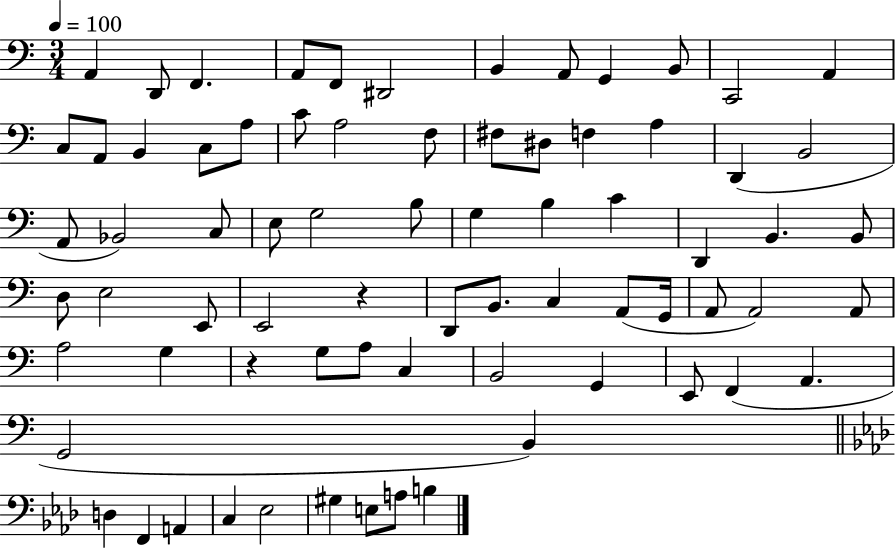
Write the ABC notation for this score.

X:1
T:
M:3/4
L:1/8
Q:1/4=100
K:C clef=bass
A,,2 D,, F,,3 | A,, F,, ^D,,4 | B,,2 A,, G,,2 B,, | C,,4 A,,2 |
C, A,, B,,2 C, A, | C A,4 F, | ^F, ^D, =F,2 A,2 | (D,,2 B,,4 |
A,, _B,,4) C, | E, G,4 B, | G,2 B,2 C2 | D,,2 B,,3 B,, |
D, E,4 E,, | E,,4 z2 | D,, B,,3/2 C,2 (A,, G,,/2 | A,, A,,4) A,, |
A,4 G,2 | z2 G, A, C,2 | B,,4 G,,2 | E,, (F,,2 A,,3 |
G,,4 B,,2) ||
K:Ab clef=bass
=D,2 F,,2 =A,,2 | C,2 E,4 | ^G,2 =E, =A, =B,2 |]